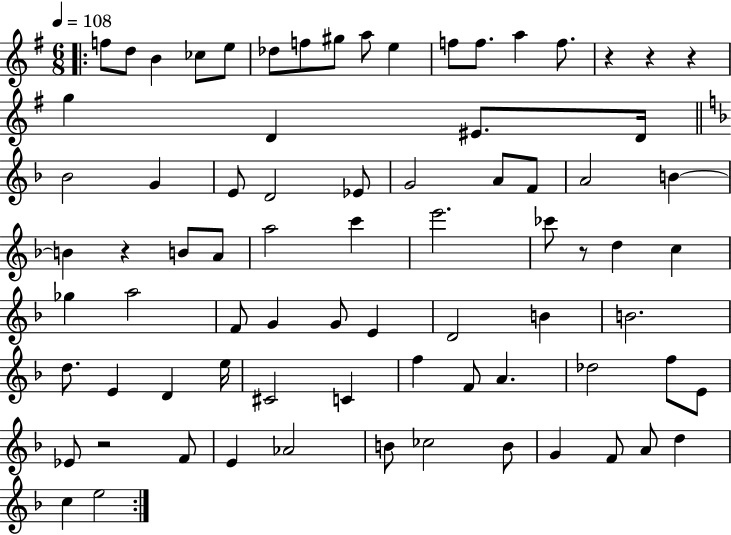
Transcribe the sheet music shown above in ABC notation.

X:1
T:
M:6/8
L:1/8
Q:1/4=108
K:G
|: =f d B2 _c e | _d =f ^g a e2 | =f =f3/2 a2 =f3/2 | z2 z2 z2 |
g2 D2 ^E3/2 D/2 ||
K:F
B4 G2 | E D4 _E | G4 A F | A4 =B2- |
=B2 z2 =B A | a4 c'2 | e'6 | _c' z d2 =c2 |
_g2 a4 | F G2 G E2 | D4 =B2 | =B6 |
d3/2 E2 D2 e/2 | ^C4 =C2 | f2 F A3 | _d4 f E |
_E z4 F | E2 _A4 | =B _c4 =B | G2 F A d2 |
c2 e4 :|